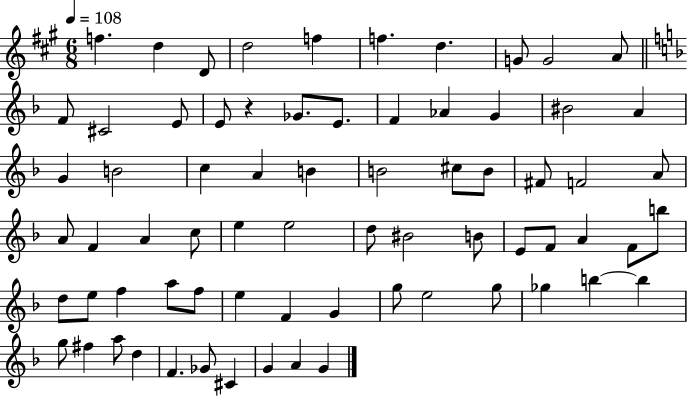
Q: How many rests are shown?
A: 1